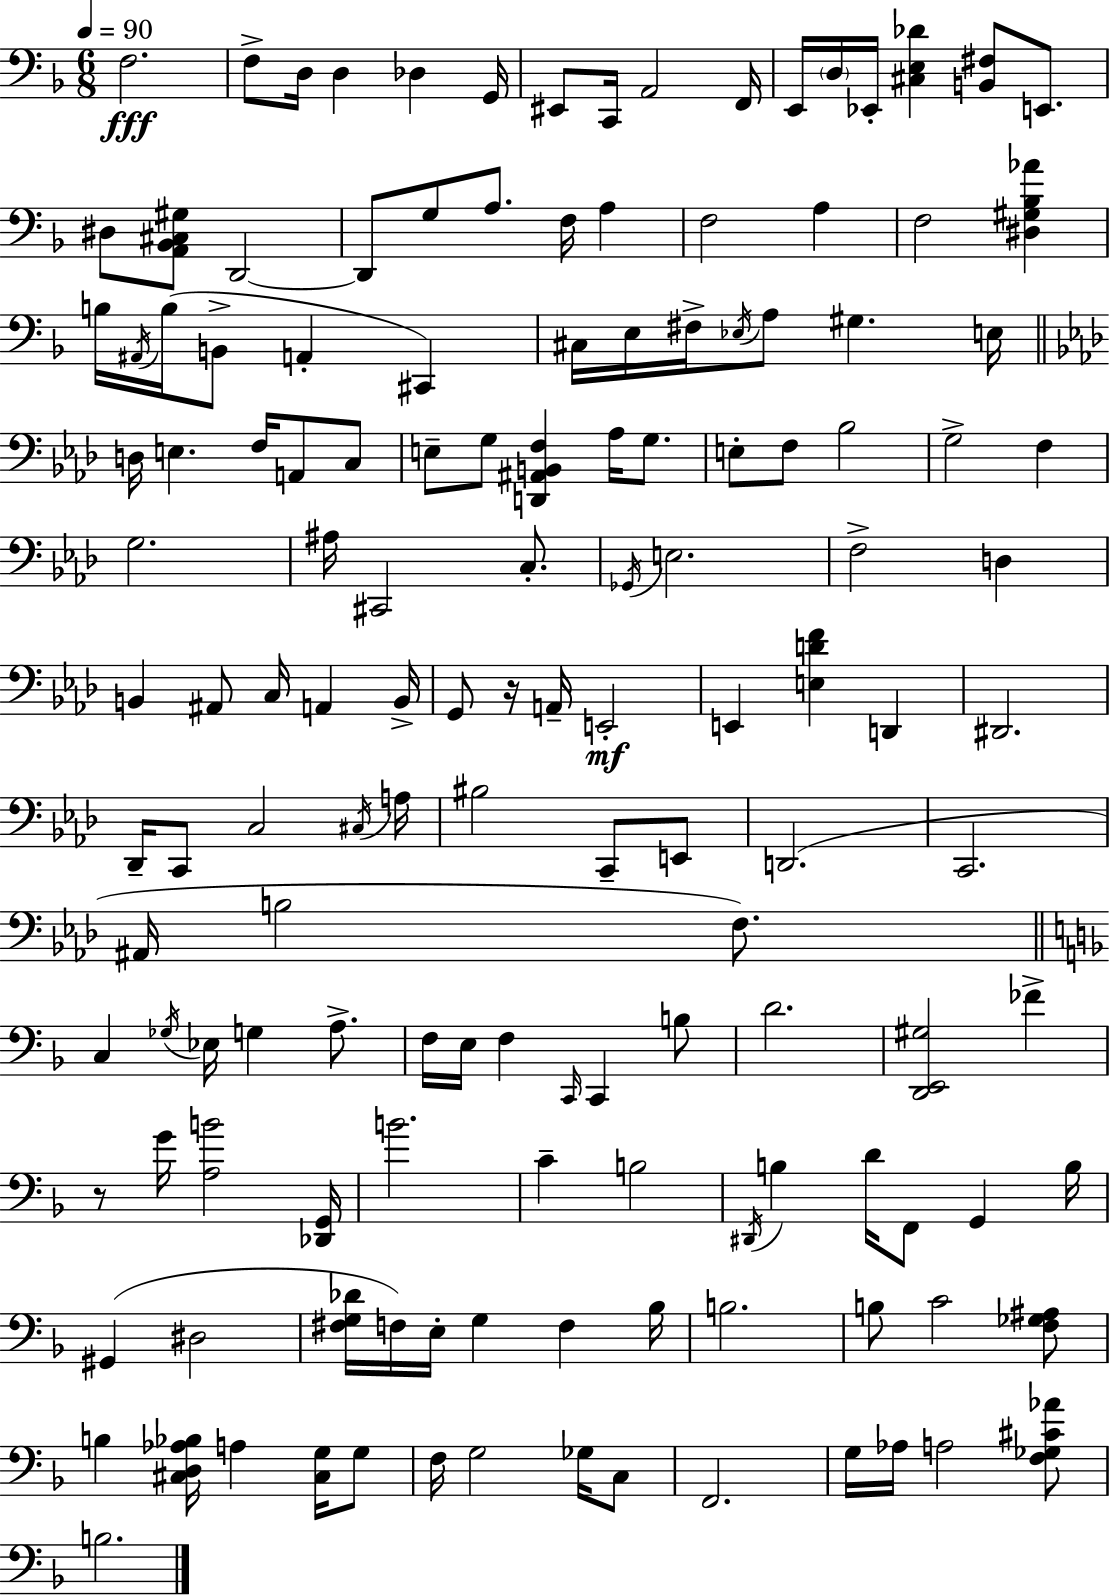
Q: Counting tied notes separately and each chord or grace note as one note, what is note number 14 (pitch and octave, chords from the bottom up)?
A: [C#3,E3,Db4]